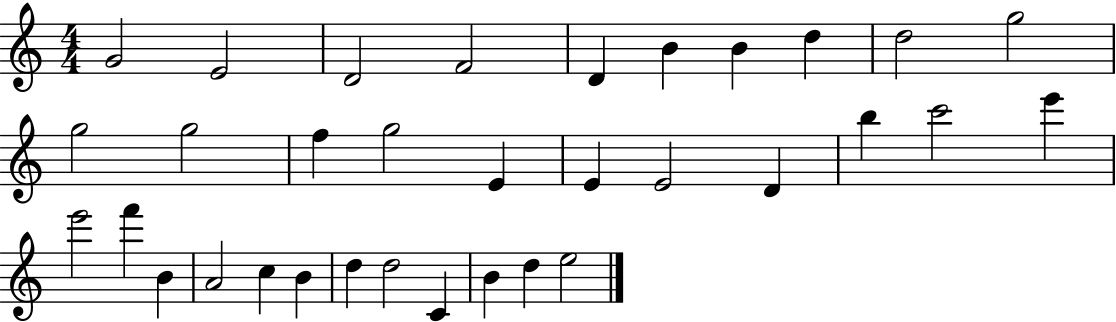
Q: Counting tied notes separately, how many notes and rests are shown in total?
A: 33